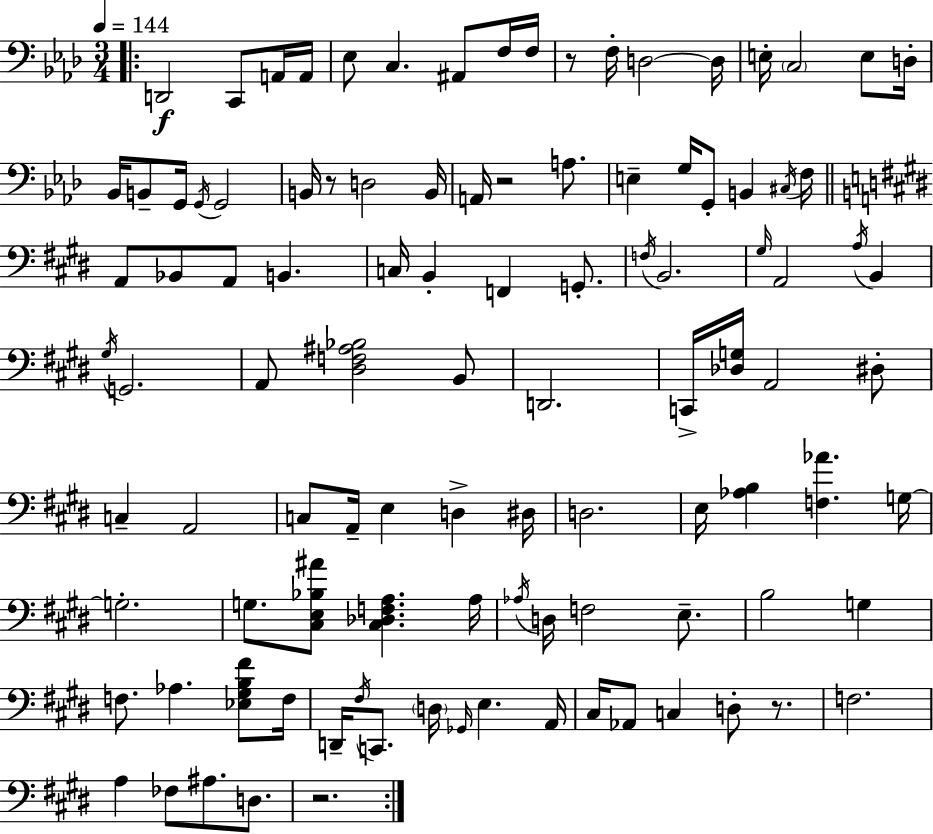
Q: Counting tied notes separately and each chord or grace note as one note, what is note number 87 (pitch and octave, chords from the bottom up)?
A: D3